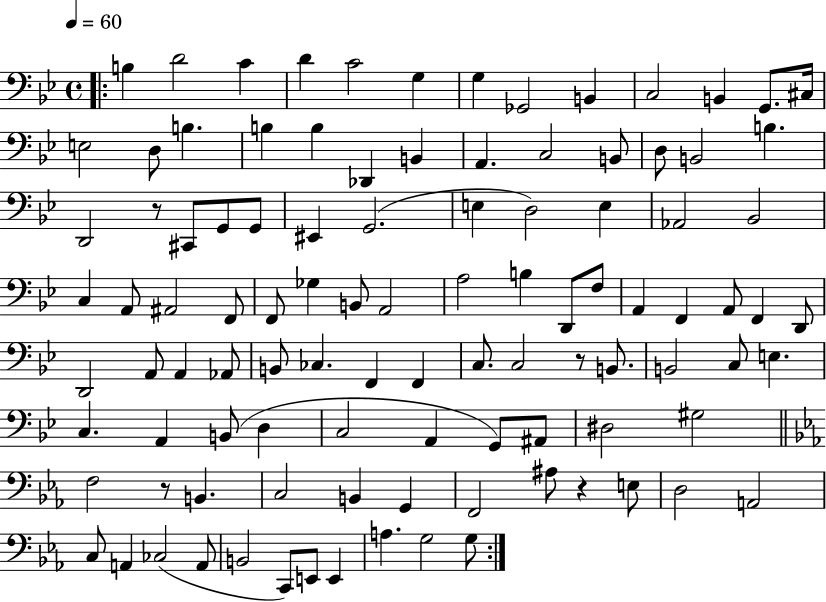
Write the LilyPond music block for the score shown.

{
  \clef bass
  \time 4/4
  \defaultTimeSignature
  \key bes \major
  \tempo 4 = 60
  \repeat volta 2 { \bar ".|:" b4 d'2 c'4 | d'4 c'2 g4 | g4 ges,2 b,4 | c2 b,4 g,8. cis16 | \break e2 d8 b4. | b4 b4 des,4 b,4 | a,4. c2 b,8 | d8 b,2 b4. | \break d,2 r8 cis,8 g,8 g,8 | eis,4 g,2.( | e4 d2) e4 | aes,2 bes,2 | \break c4 a,8 ais,2 f,8 | f,8 ges4 b,8 a,2 | a2 b4 d,8 f8 | a,4 f,4 a,8 f,4 d,8 | \break d,2 a,8 a,4 aes,8 | b,8 ces4. f,4 f,4 | c8. c2 r8 b,8. | b,2 c8 e4. | \break c4. a,4 b,8( d4 | c2 a,4 g,8) ais,8 | dis2 gis2 | \bar "||" \break \key c \minor f2 r8 b,4. | c2 b,4 g,4 | f,2 ais8 r4 e8 | d2 a,2 | \break c8 a,4 ces2( a,8 | b,2 c,8) e,8 e,4 | a4. g2 g8 | }
}